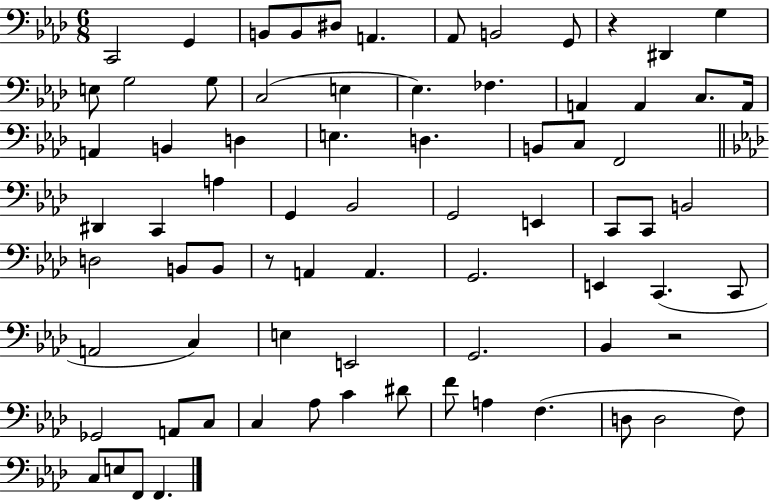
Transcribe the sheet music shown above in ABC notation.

X:1
T:
M:6/8
L:1/8
K:Ab clef=bass
C,,4 G,,2 | =B,, =B,, ^D, =A,,3 | A,, =B,,4 G,, | z2 ^D,,2 G,2 |
=E, G,4 G, | (C,4 =E,2 | E,3) _F,3 | =A,,2 =A,,2 C,3/2 =A,,/2 |
=A,,2 =B,,2 =D,2 | =E,3 =D,3 | =B,, C, F,,4 ||
K:Fm clef=bass
^D,,2 C,,2 =A,2 | G,,2 B,,4 | G,,4 =E,,2 | C,, C,, =B,,4 |
=D,4 =B,, =B,, | z =A,,2 =A,,3 | G,,6 | =E,,2 (C,,3 C,, |
=A,,4 C,2) | =E,2 =E,,4 | G,,6 | B,,2 z4 |
_G,,4 =A,, C, | C,2 A, C2 ^D | F =A,2 (F,3 | =D, =D,4 F,) |
C, =E, F,, F,,3 |]